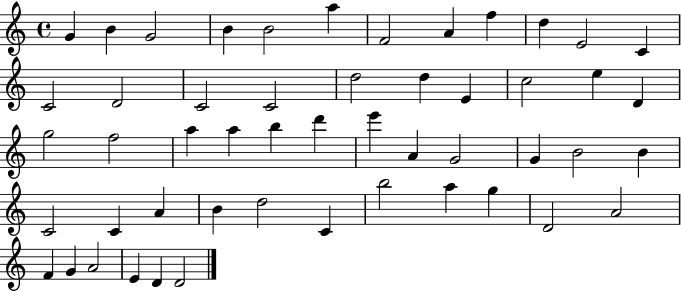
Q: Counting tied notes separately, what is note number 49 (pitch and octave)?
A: E4